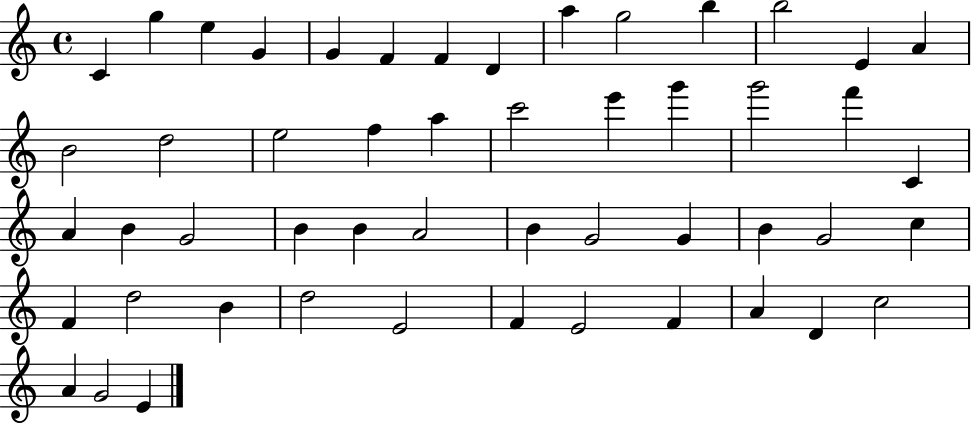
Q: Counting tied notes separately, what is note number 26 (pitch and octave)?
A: A4